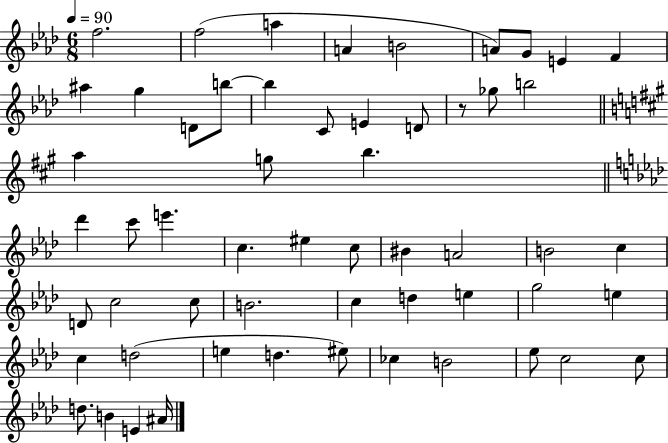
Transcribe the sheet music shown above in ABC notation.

X:1
T:
M:6/8
L:1/8
Q:1/4=90
K:Ab
f6 | (f4 =a2 | =A2 =B4 | =A) G =E2 F2 |
^a2 g2 =D =b- | =b2 C =E2 =D | z _g =b4 ||
K:A
a2 =g b3 ||
K:Ab
d'2 c' =e'3 | c3 ^e2 c | ^B2 =A4 | =B4 c2 |
=D c4 c | =B6 | c2 =d2 =e2 | g4 =e2 |
c2 (=d4 | =e2 =d3 ^e) | _c2 =B4 | e c4 c |
=d3/2 =B2 =E2 ^A/2 |]